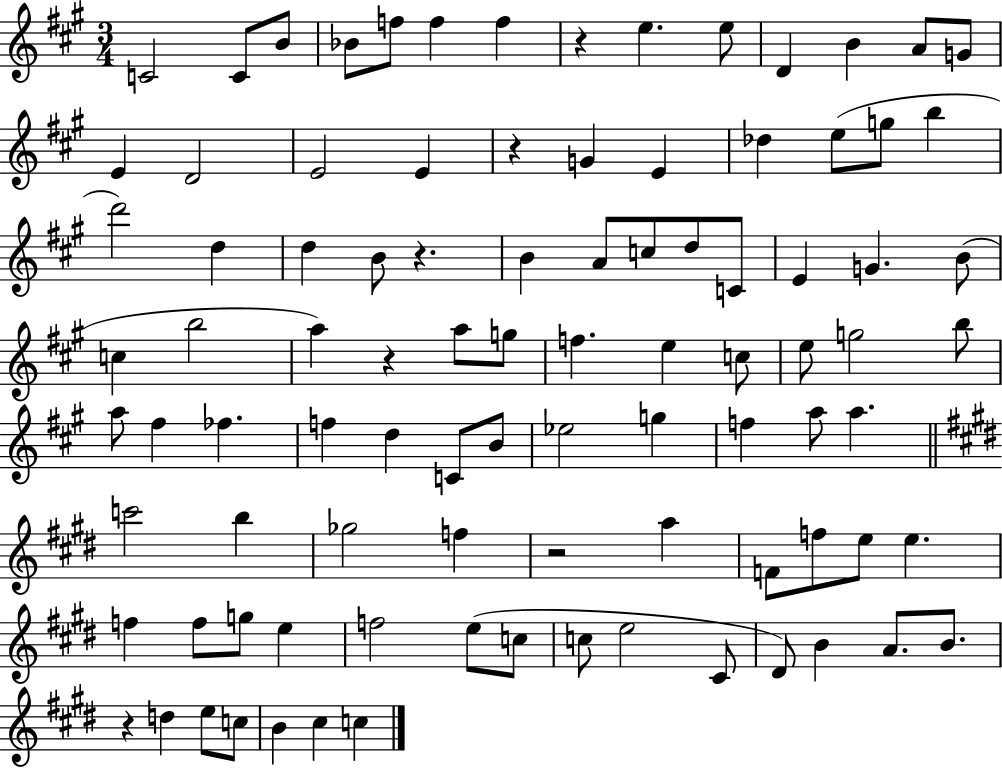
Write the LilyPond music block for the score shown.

{
  \clef treble
  \numericTimeSignature
  \time 3/4
  \key a \major
  c'2 c'8 b'8 | bes'8 f''8 f''4 f''4 | r4 e''4. e''8 | d'4 b'4 a'8 g'8 | \break e'4 d'2 | e'2 e'4 | r4 g'4 e'4 | des''4 e''8( g''8 b''4 | \break d'''2) d''4 | d''4 b'8 r4. | b'4 a'8 c''8 d''8 c'8 | e'4 g'4. b'8( | \break c''4 b''2 | a''4) r4 a''8 g''8 | f''4. e''4 c''8 | e''8 g''2 b''8 | \break a''8 fis''4 fes''4. | f''4 d''4 c'8 b'8 | ees''2 g''4 | f''4 a''8 a''4. | \break \bar "||" \break \key e \major c'''2 b''4 | ges''2 f''4 | r2 a''4 | f'8 f''8 e''8 e''4. | \break f''4 f''8 g''8 e''4 | f''2 e''8( c''8 | c''8 e''2 cis'8 | dis'8) b'4 a'8. b'8. | \break r4 d''4 e''8 c''8 | b'4 cis''4 c''4 | \bar "|."
}